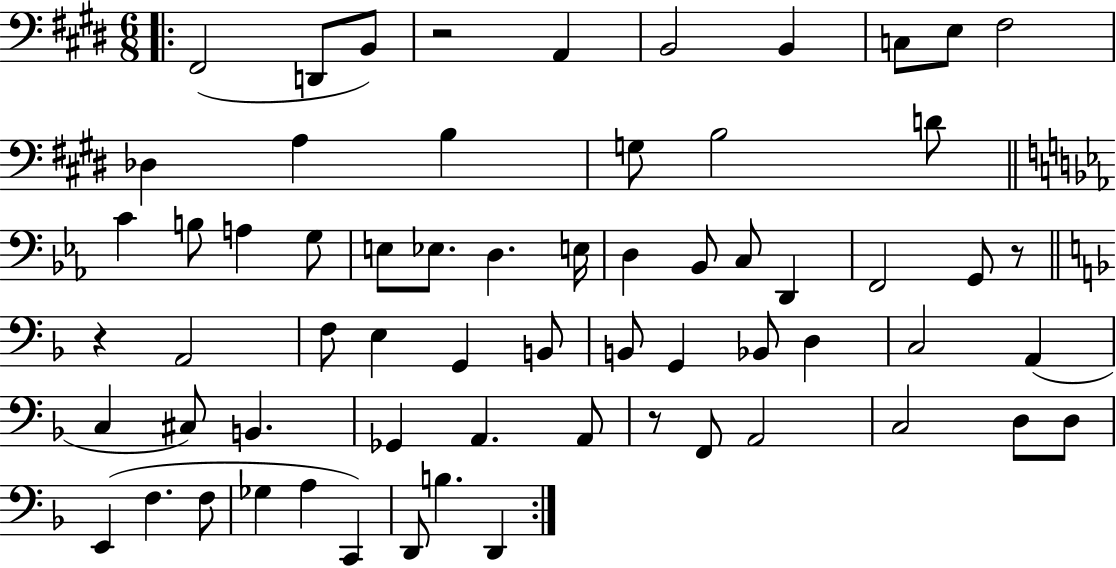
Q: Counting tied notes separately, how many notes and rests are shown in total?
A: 64